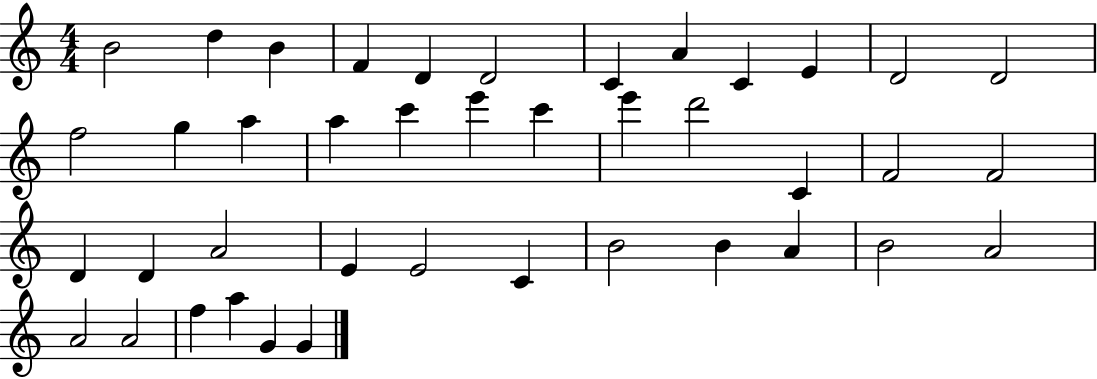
X:1
T:
M:4/4
L:1/8
K:C
B4 d2 B2 | F2 D2 D4 | C2 A2 C2 E2 | D4 D4 |
f4 g2 a2 | a2 c'2 e'2 c'2 | e'2 d'4 C2 | F4 F4 |
D2 D2 A4 | E2 E4 C2 | B4 B2 A2 | B4 A4 |
A4 A4 | f2 a2 G2 G2 |]